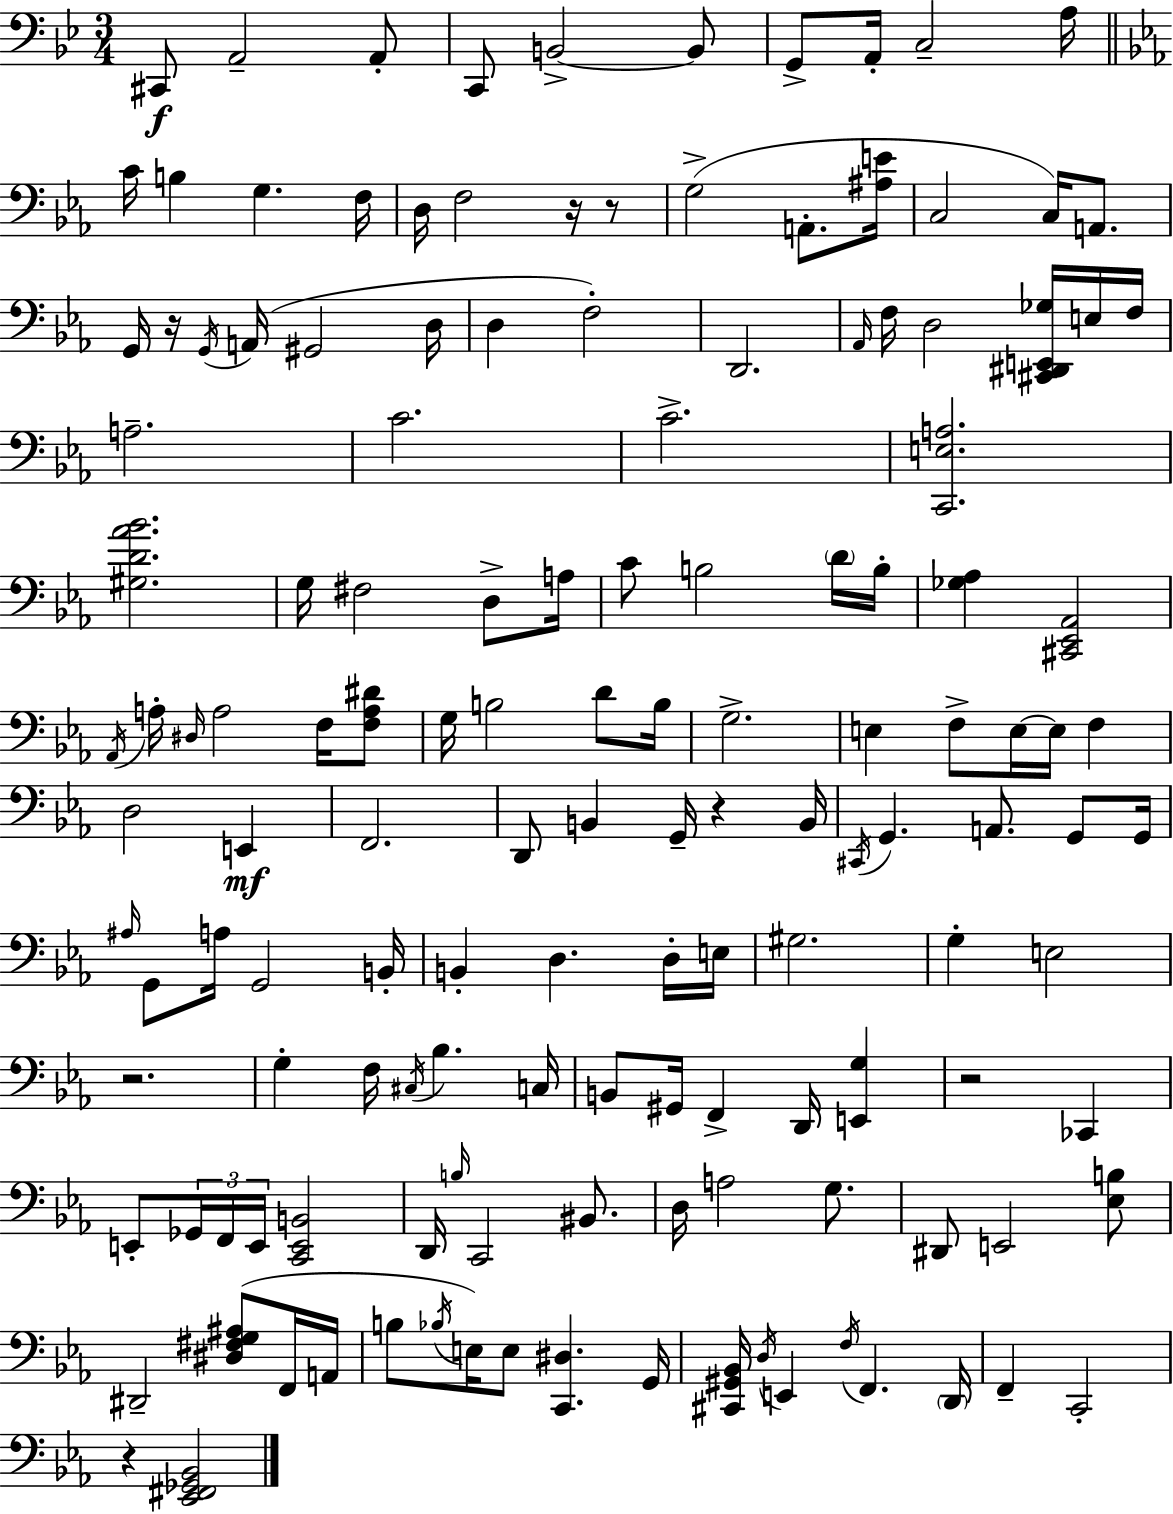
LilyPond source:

{
  \clef bass
  \numericTimeSignature
  \time 3/4
  \key g \minor
  cis,8\f a,2-- a,8-. | c,8 b,2->~ b,8 | g,8-> a,16-. c2-- a16 | \bar "||" \break \key c \minor c'16 b4 g4. f16 | d16 f2 r16 r8 | g2->( a,8.-. <ais e'>16 | c2 c16) a,8. | \break g,16 r16 \acciaccatura { g,16 }( a,16 gis,2 d16 | d4 f2-.) | d,2. | \grace { aes,16 } f16 d2 <cis, dis, e, ges>16 e16 f16 | \break a2.-- | c'2. | c'2.-> | <c, e a>2. | \break <gis d' aes' bes'>2. | g16 fis2 d8-> a16 | c'8 b2 \parenthesize d'16 b16-. | <ges aes>4 <cis, ees, aes,>2 | \break \acciaccatura { aes,16 } a16-. \grace { dis16 } a2 f16 <f a dis'>8 | g16 b2 d'8 b16 | g2.-> | e4 f8-> e16~ e16 f4 | \break d2 e,4\mf | f,2. | d,8 b,4 g,16-- r4 b,16 | \acciaccatura { cis,16 } g,4. a,8. g,8 g,16 | \break \grace { ais16 } g,8 a16 g,2 b,16-. | b,4-. d4. d16-. e16 | gis2. | g4-. e2 | \break r2. | g4-. f16 \acciaccatura { cis16 } bes4. c16 | b,8 gis,16 f,4-> d,16 <e, g>4 | r2 ces,4 | \break e,8-. \tuplet 3/2 { ges,16 f,16 e,16 } <c, e, b,>2 | d,16 \grace { b16 } c,2 bis,8. | d16 a2 g8. | dis,8 e,2 <ees b>8 | \break dis,2-- <dis fis g ais>8( f,16 a,16 | b8 \acciaccatura { bes16 } e16) e8 <c, dis>4. g,16 | <cis, gis, bes,>16 \acciaccatura { d16 } e,4 \acciaccatura { f16 } f,4. \parenthesize d,16 | f,4-- c,2-. | \break r4 <ees, fis, ges, bes,>2 | \bar "|."
}